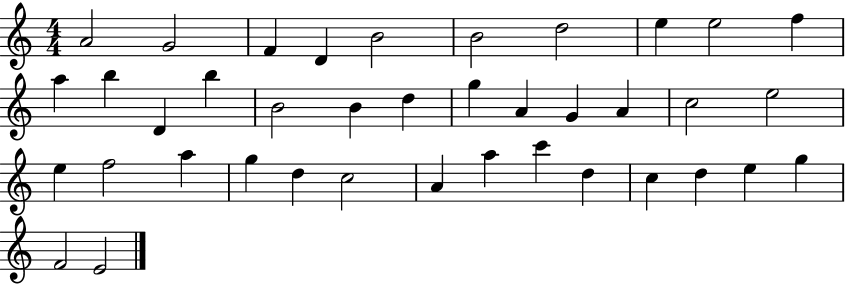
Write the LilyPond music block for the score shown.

{
  \clef treble
  \numericTimeSignature
  \time 4/4
  \key c \major
  a'2 g'2 | f'4 d'4 b'2 | b'2 d''2 | e''4 e''2 f''4 | \break a''4 b''4 d'4 b''4 | b'2 b'4 d''4 | g''4 a'4 g'4 a'4 | c''2 e''2 | \break e''4 f''2 a''4 | g''4 d''4 c''2 | a'4 a''4 c'''4 d''4 | c''4 d''4 e''4 g''4 | \break f'2 e'2 | \bar "|."
}